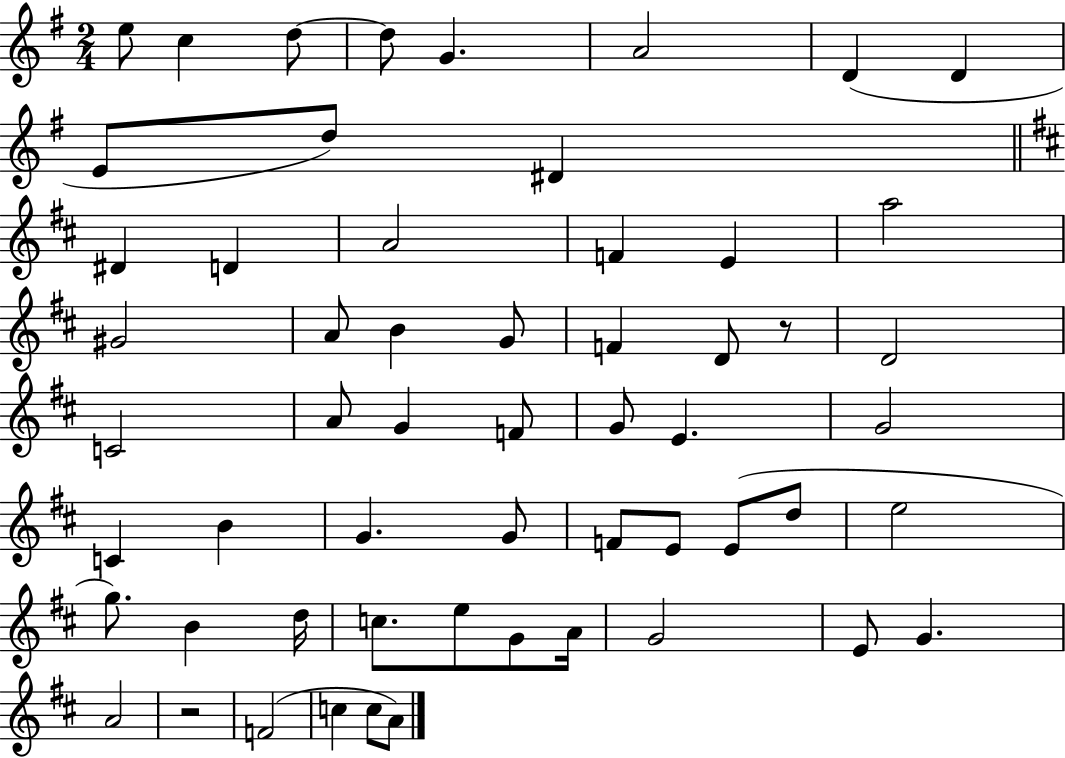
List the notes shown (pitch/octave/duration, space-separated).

E5/e C5/q D5/e D5/e G4/q. A4/h D4/q D4/q E4/e D5/e D#4/q D#4/q D4/q A4/h F4/q E4/q A5/h G#4/h A4/e B4/q G4/e F4/q D4/e R/e D4/h C4/h A4/e G4/q F4/e G4/e E4/q. G4/h C4/q B4/q G4/q. G4/e F4/e E4/e E4/e D5/e E5/h G5/e. B4/q D5/s C5/e. E5/e G4/e A4/s G4/h E4/e G4/q. A4/h R/h F4/h C5/q C5/e A4/e